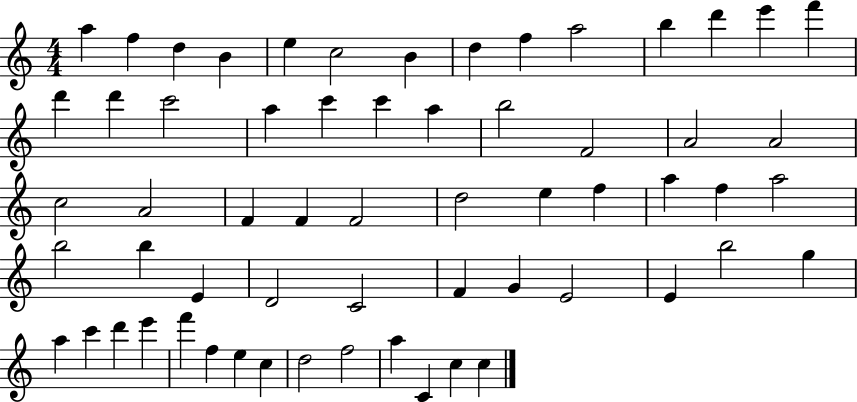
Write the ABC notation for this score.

X:1
T:
M:4/4
L:1/8
K:C
a2 f2 d2 B2 | e2 c4 B2 | d2 f2 a4 | b2 d'2 e'2 f'2 |
d'2 d'2 c'4 | a2 c'2 c'2 a2 | b4 F4 | A4 A4 |
c4 A4 | F2 F2 F4 | d4 e2 f2 | a2 f2 a4 |
b4 b2 E2 | D4 C4 | F2 G2 E4 | E2 b4 g2 |
a2 c'2 d'2 e'2 | f'2 f2 e2 c2 | d4 f4 | a2 C2 c2 c2 |]